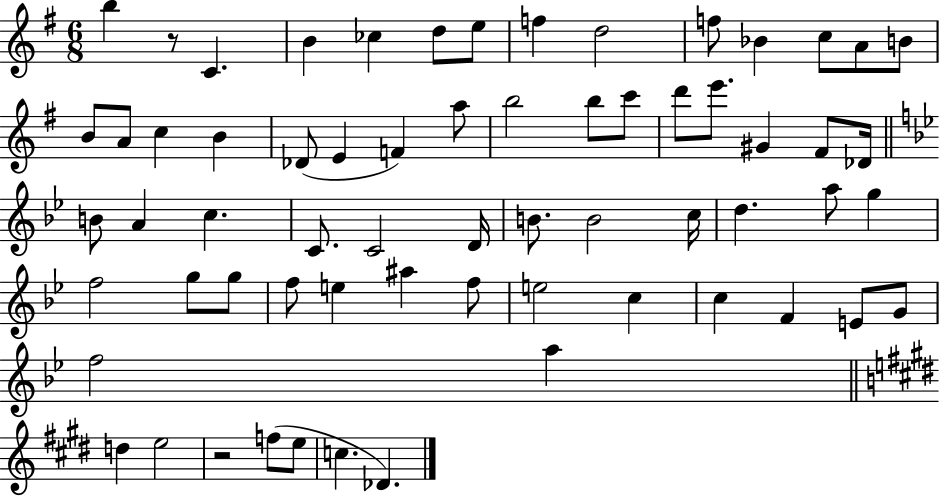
X:1
T:
M:6/8
L:1/8
K:G
b2 z C3 | B2 _c2 d e | =f2 d4 | =f _B2 c A =B |
B A c2 B2 | (_D E2 =F2) a | b4 b c' | d' e'3/2 ^G2 F _D/2 ||
K:Bb
=B A2 c3 | C3/2 C4 D/2 | =B3/2 =B4 c/2 | d3 a g2 |
f4 g g | f =e2 ^a2 f | =e4 c2 | c2 F2 =E G |
f4 a2 ||
K:E
=d2 e4 | z4 (=f e | =c3 _D3) |]